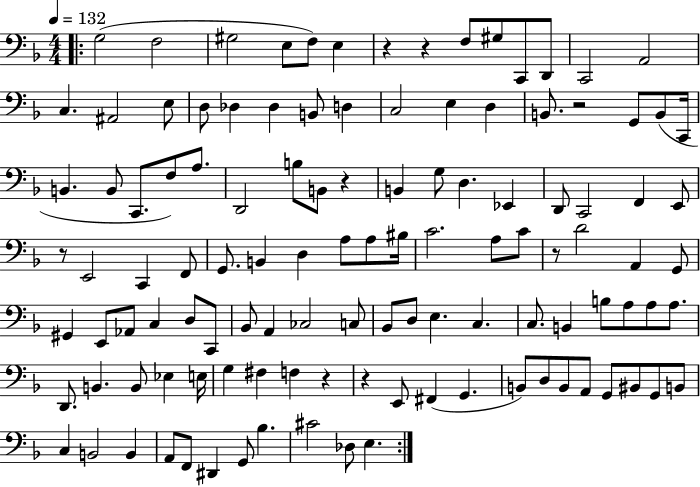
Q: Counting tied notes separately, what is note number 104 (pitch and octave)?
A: G2